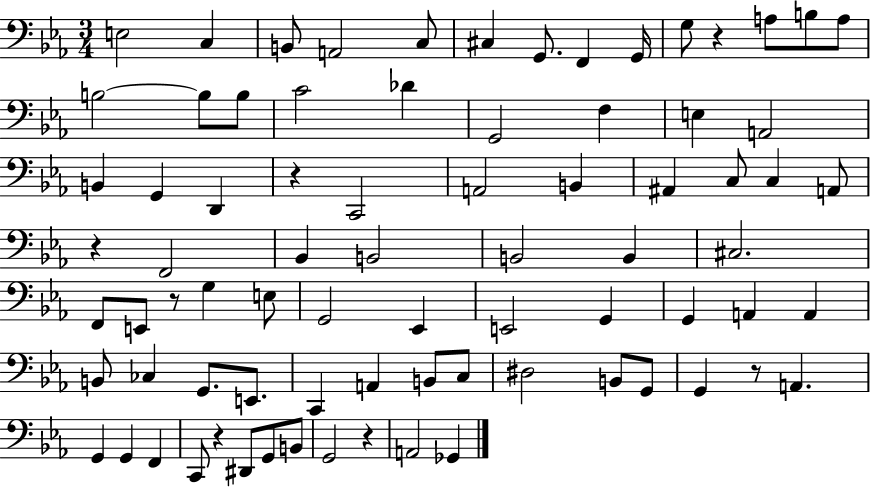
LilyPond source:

{
  \clef bass
  \numericTimeSignature
  \time 3/4
  \key ees \major
  e2 c4 | b,8 a,2 c8 | cis4 g,8. f,4 g,16 | g8 r4 a8 b8 a8 | \break b2~ b8 b8 | c'2 des'4 | g,2 f4 | e4 a,2 | \break b,4 g,4 d,4 | r4 c,2 | a,2 b,4 | ais,4 c8 c4 a,8 | \break r4 f,2 | bes,4 b,2 | b,2 b,4 | cis2. | \break f,8 e,8 r8 g4 e8 | g,2 ees,4 | e,2 g,4 | g,4 a,4 a,4 | \break b,8 ces4 g,8. e,8. | c,4 a,4 b,8 c8 | dis2 b,8 g,8 | g,4 r8 a,4. | \break g,4 g,4 f,4 | c,8 r4 dis,8 g,8 b,8 | g,2 r4 | a,2 ges,4 | \break \bar "|."
}